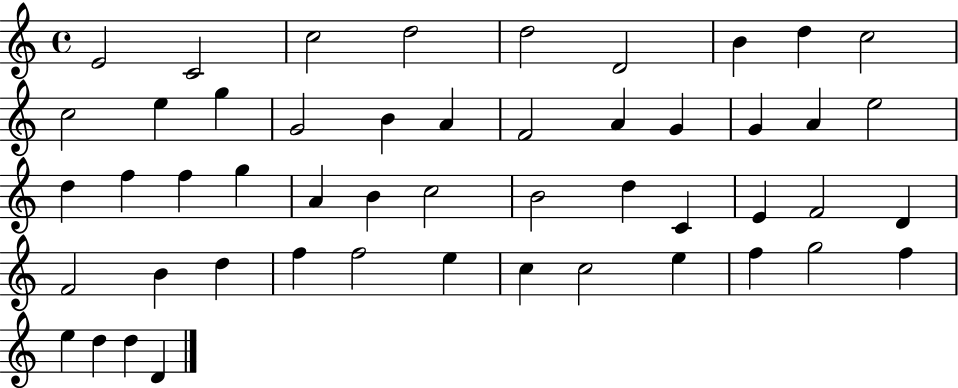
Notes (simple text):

E4/h C4/h C5/h D5/h D5/h D4/h B4/q D5/q C5/h C5/h E5/q G5/q G4/h B4/q A4/q F4/h A4/q G4/q G4/q A4/q E5/h D5/q F5/q F5/q G5/q A4/q B4/q C5/h B4/h D5/q C4/q E4/q F4/h D4/q F4/h B4/q D5/q F5/q F5/h E5/q C5/q C5/h E5/q F5/q G5/h F5/q E5/q D5/q D5/q D4/q